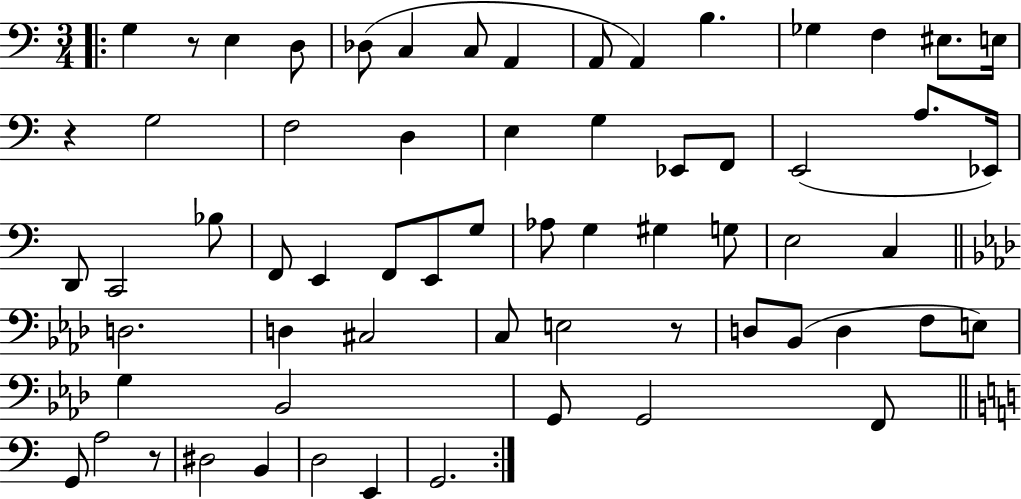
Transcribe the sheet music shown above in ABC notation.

X:1
T:
M:3/4
L:1/8
K:C clef=bass
|: G,2 z E,2 D, | (_D, C,2 C, A,,2 | A,, A,,2) B,3 | _G,2 F,2 ^E,3/2 =E,/2 |
z2 G,4 | F,4 D,2 | E,2 G,2 _E,, F,, | (E,,4 A,3/2 _E,,/2) |
D,, C,,4 _B, | F,, E,,2 F,, E,, G, | _A, G,2 ^G,2 =G, | E,4 C,2 ||
K:Ab clef=bass
=D,6 | =D,2 ^C,4 | C, =E,4 z | =D, (B,, =D,2 F, =E,) |
G,2 B,,4 | G,, G,,4 F,, ||
K:C clef=bass
G,, A,4 z | ^D,4 B,,2 | D,4 E,,2 | G,,6 :|